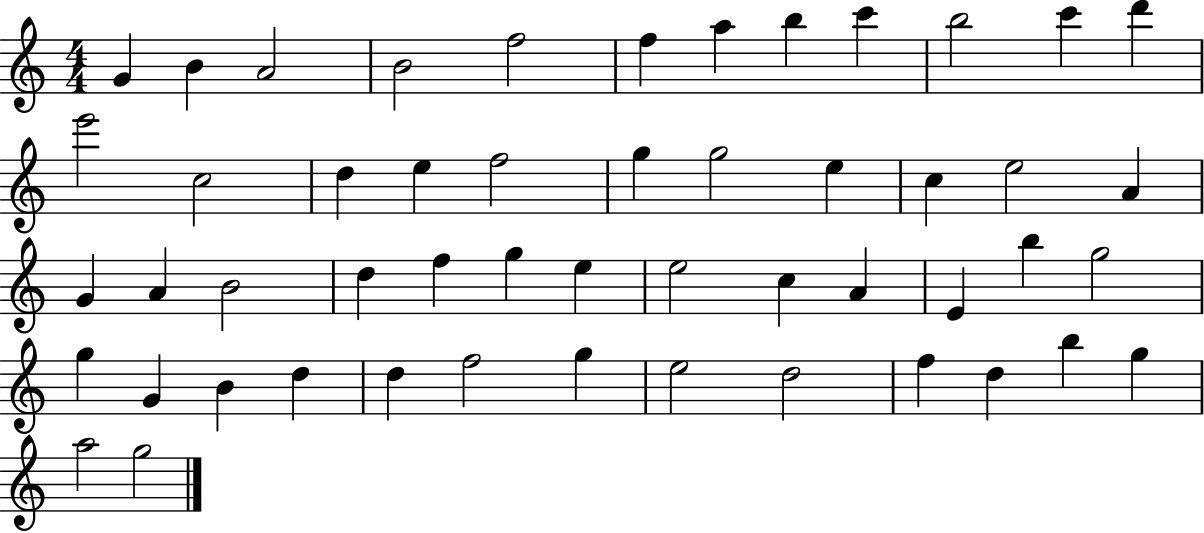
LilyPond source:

{
  \clef treble
  \numericTimeSignature
  \time 4/4
  \key c \major
  g'4 b'4 a'2 | b'2 f''2 | f''4 a''4 b''4 c'''4 | b''2 c'''4 d'''4 | \break e'''2 c''2 | d''4 e''4 f''2 | g''4 g''2 e''4 | c''4 e''2 a'4 | \break g'4 a'4 b'2 | d''4 f''4 g''4 e''4 | e''2 c''4 a'4 | e'4 b''4 g''2 | \break g''4 g'4 b'4 d''4 | d''4 f''2 g''4 | e''2 d''2 | f''4 d''4 b''4 g''4 | \break a''2 g''2 | \bar "|."
}